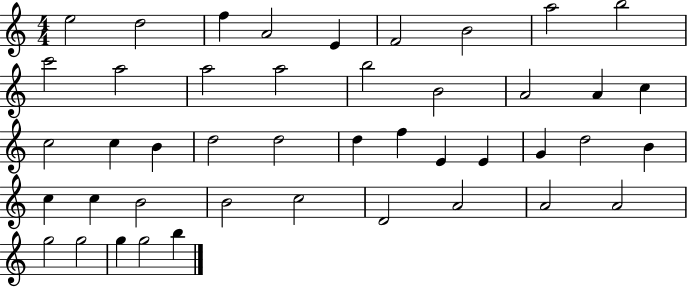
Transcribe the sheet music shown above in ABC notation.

X:1
T:
M:4/4
L:1/8
K:C
e4 d4 | f2 A4 E2 | F4 B4 | a4 b4 |
c'4 a4 | a4 a4 | b4 B4 | A4 A2 c2 |
c4 c2 B2 | d4 d4 | d2 f2 E2 E2 | G2 d4 B2 |
c2 c2 B4 | B4 c4 | D4 A4 | A4 A4 |
g4 g4 | g2 g4 b2 |]